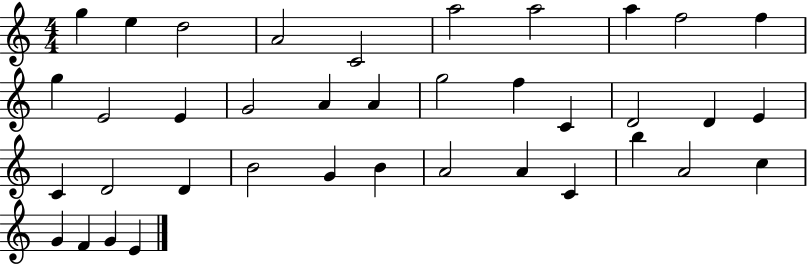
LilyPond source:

{
  \clef treble
  \numericTimeSignature
  \time 4/4
  \key c \major
  g''4 e''4 d''2 | a'2 c'2 | a''2 a''2 | a''4 f''2 f''4 | \break g''4 e'2 e'4 | g'2 a'4 a'4 | g''2 f''4 c'4 | d'2 d'4 e'4 | \break c'4 d'2 d'4 | b'2 g'4 b'4 | a'2 a'4 c'4 | b''4 a'2 c''4 | \break g'4 f'4 g'4 e'4 | \bar "|."
}